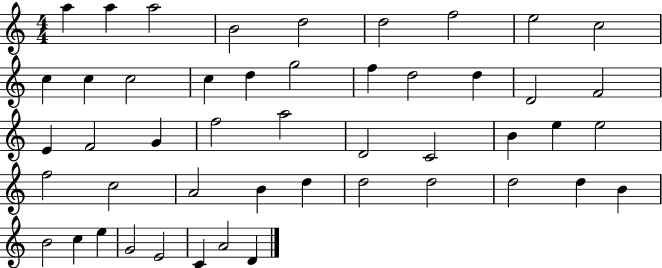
A5/q A5/q A5/h B4/h D5/h D5/h F5/h E5/h C5/h C5/q C5/q C5/h C5/q D5/q G5/h F5/q D5/h D5/q D4/h F4/h E4/q F4/h G4/q F5/h A5/h D4/h C4/h B4/q E5/q E5/h F5/h C5/h A4/h B4/q D5/q D5/h D5/h D5/h D5/q B4/q B4/h C5/q E5/q G4/h E4/h C4/q A4/h D4/q